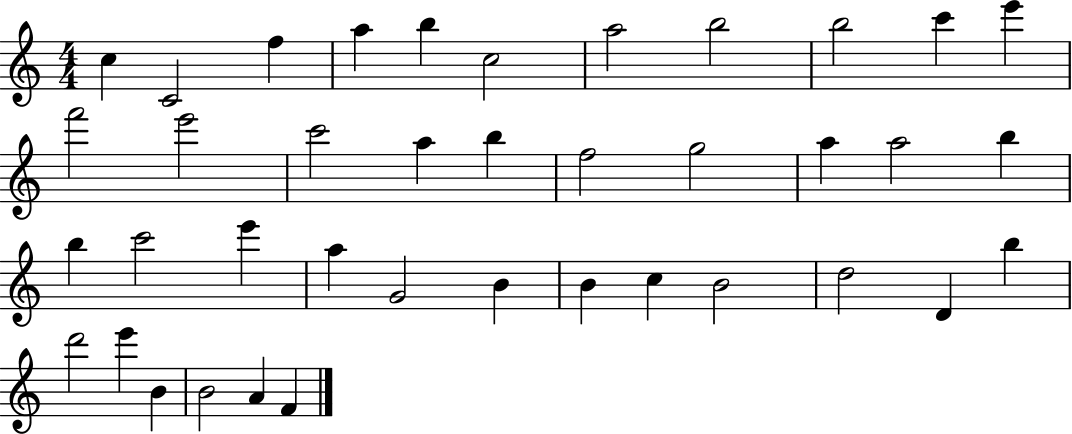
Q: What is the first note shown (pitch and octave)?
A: C5